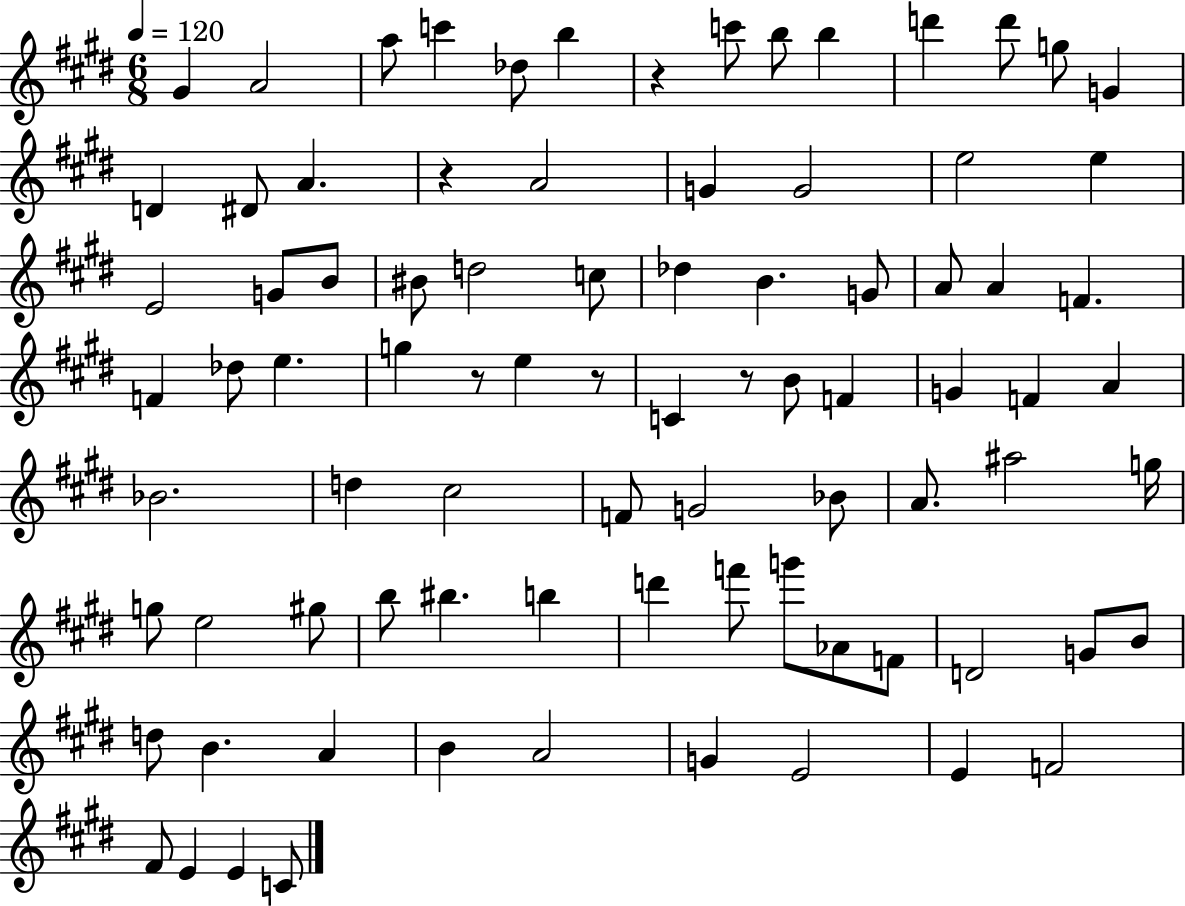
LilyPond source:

{
  \clef treble
  \numericTimeSignature
  \time 6/8
  \key e \major
  \tempo 4 = 120
  gis'4 a'2 | a''8 c'''4 des''8 b''4 | r4 c'''8 b''8 b''4 | d'''4 d'''8 g''8 g'4 | \break d'4 dis'8 a'4. | r4 a'2 | g'4 g'2 | e''2 e''4 | \break e'2 g'8 b'8 | bis'8 d''2 c''8 | des''4 b'4. g'8 | a'8 a'4 f'4. | \break f'4 des''8 e''4. | g''4 r8 e''4 r8 | c'4 r8 b'8 f'4 | g'4 f'4 a'4 | \break bes'2. | d''4 cis''2 | f'8 g'2 bes'8 | a'8. ais''2 g''16 | \break g''8 e''2 gis''8 | b''8 bis''4. b''4 | d'''4 f'''8 g'''8 aes'8 f'8 | d'2 g'8 b'8 | \break d''8 b'4. a'4 | b'4 a'2 | g'4 e'2 | e'4 f'2 | \break fis'8 e'4 e'4 c'8 | \bar "|."
}